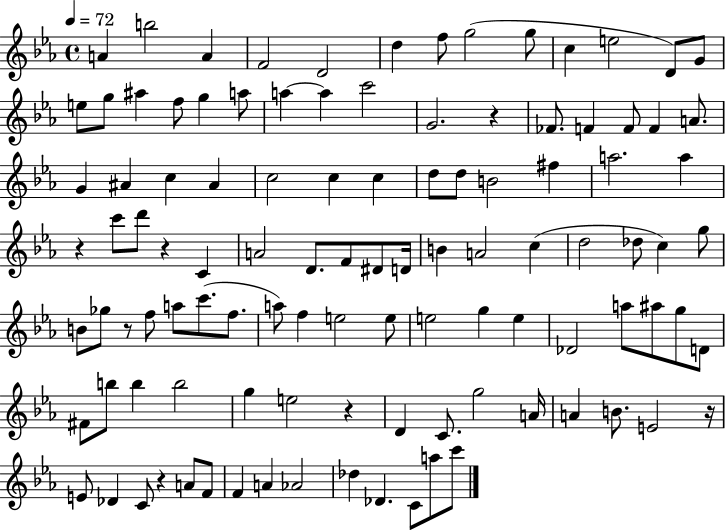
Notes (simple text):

A4/q B5/h A4/q F4/h D4/h D5/q F5/e G5/h G5/e C5/q E5/h D4/e G4/e E5/e G5/e A#5/q F5/e G5/q A5/e A5/q A5/q C6/h G4/h. R/q Fb4/e. F4/q F4/e F4/q A4/e. G4/q A#4/q C5/q A#4/q C5/h C5/q C5/q D5/e D5/e B4/h F#5/q A5/h. A5/q R/q C6/e D6/e R/q C4/q A4/h D4/e. F4/e D#4/e D4/s B4/q A4/h C5/q D5/h Db5/e C5/q G5/e B4/e Gb5/e R/e F5/e A5/e C6/e. F5/e. A5/e F5/q E5/h E5/e E5/h G5/q E5/q Db4/h A5/e A#5/e G5/e D4/e F#4/e B5/e B5/q B5/h G5/q E5/h R/q D4/q C4/e. G5/h A4/s A4/q B4/e. E4/h R/s E4/e Db4/q C4/e R/q A4/e F4/e F4/q A4/q Ab4/h Db5/q Db4/q. C4/e A5/e C6/e